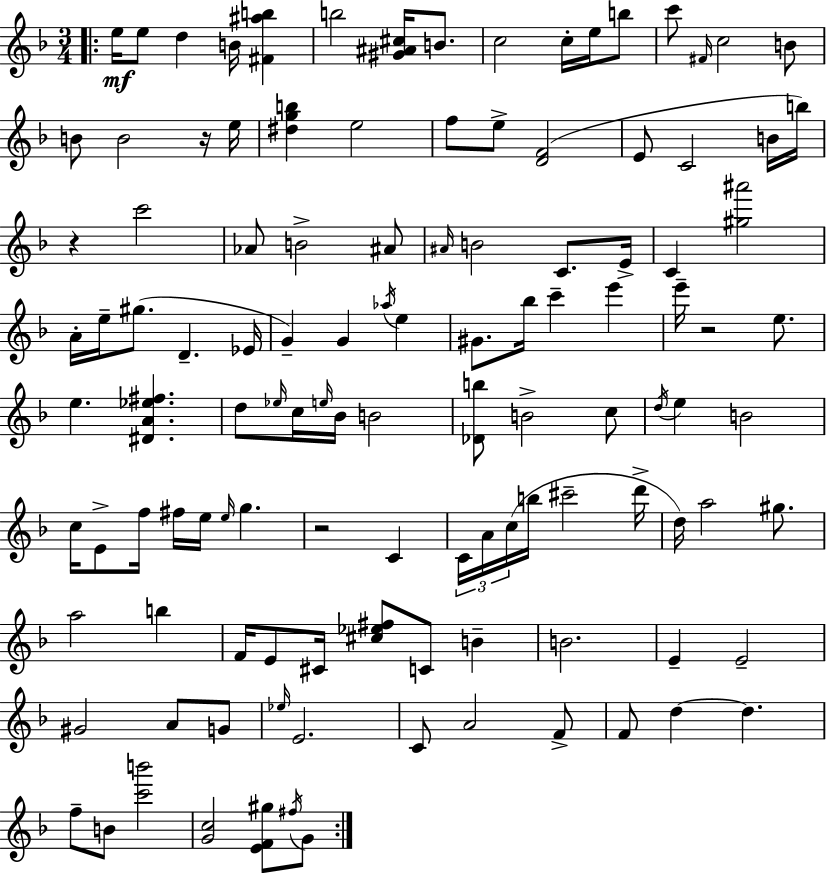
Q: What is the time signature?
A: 3/4